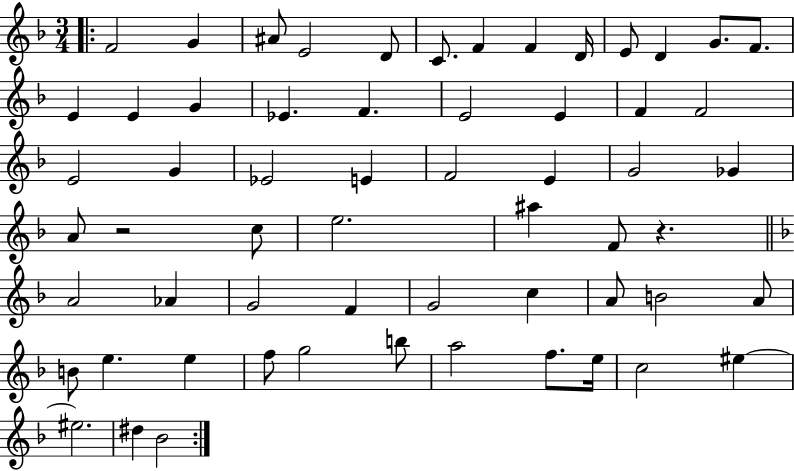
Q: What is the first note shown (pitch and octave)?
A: F4